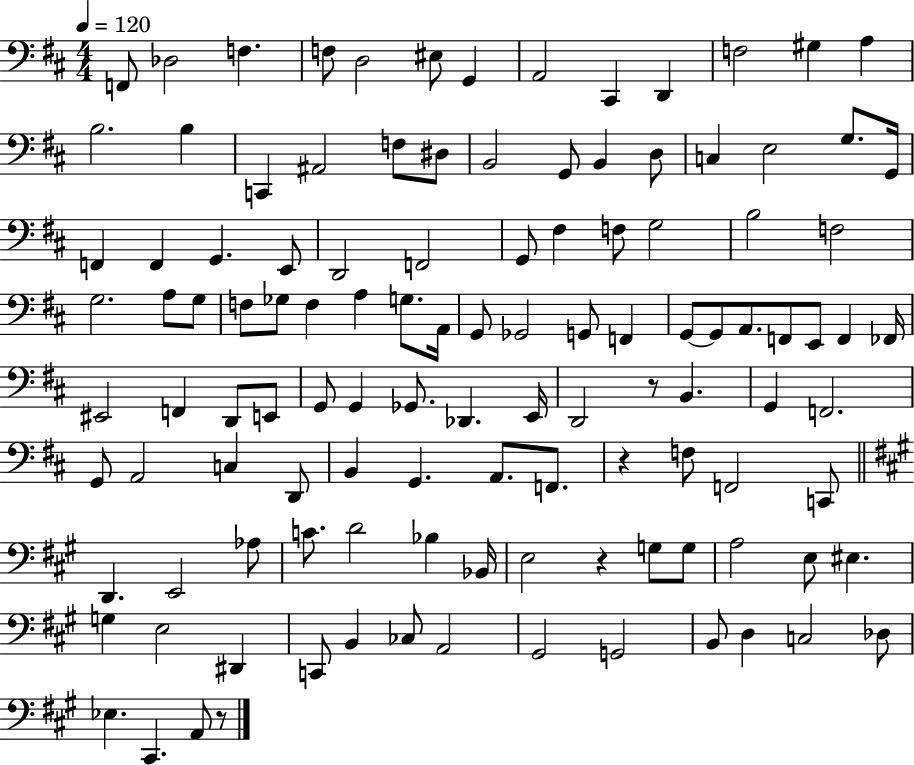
F2/e Db3/h F3/q. F3/e D3/h E#3/e G2/q A2/h C#2/q D2/q F3/h G#3/q A3/q B3/h. B3/q C2/q A#2/h F3/e D#3/e B2/h G2/e B2/q D3/e C3/q E3/h G3/e. G2/s F2/q F2/q G2/q. E2/e D2/h F2/h G2/e F#3/q F3/e G3/h B3/h F3/h G3/h. A3/e G3/e F3/e Gb3/e F3/q A3/q G3/e. A2/s G2/e Gb2/h G2/e F2/q G2/e G2/e A2/e. F2/e E2/e F2/q Fb2/s E#2/h F2/q D2/e E2/e G2/e G2/q Gb2/e. Db2/q. E2/s D2/h R/e B2/q. G2/q F2/h. G2/e A2/h C3/q D2/e B2/q G2/q. A2/e. F2/e. R/q F3/e F2/h C2/e D2/q. E2/h Ab3/e C4/e. D4/h Bb3/q Bb2/s E3/h R/q G3/e G3/e A3/h E3/e E#3/q. G3/q E3/h D#2/q C2/e B2/q Cb3/e A2/h G#2/h G2/h B2/e D3/q C3/h Db3/e Eb3/q. C#2/q. A2/e R/e